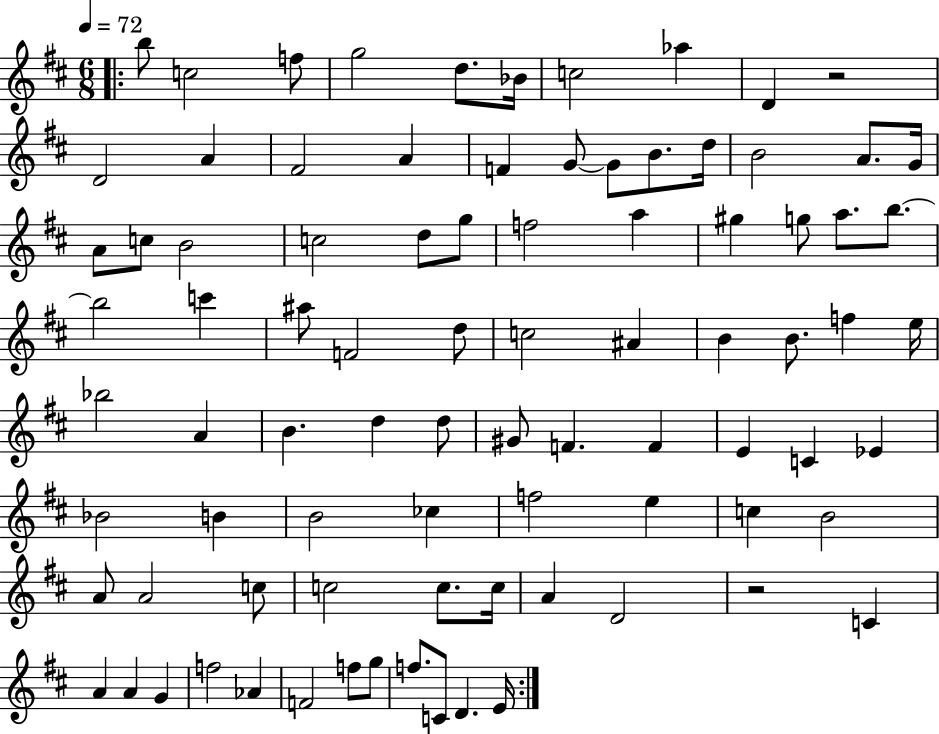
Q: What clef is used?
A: treble